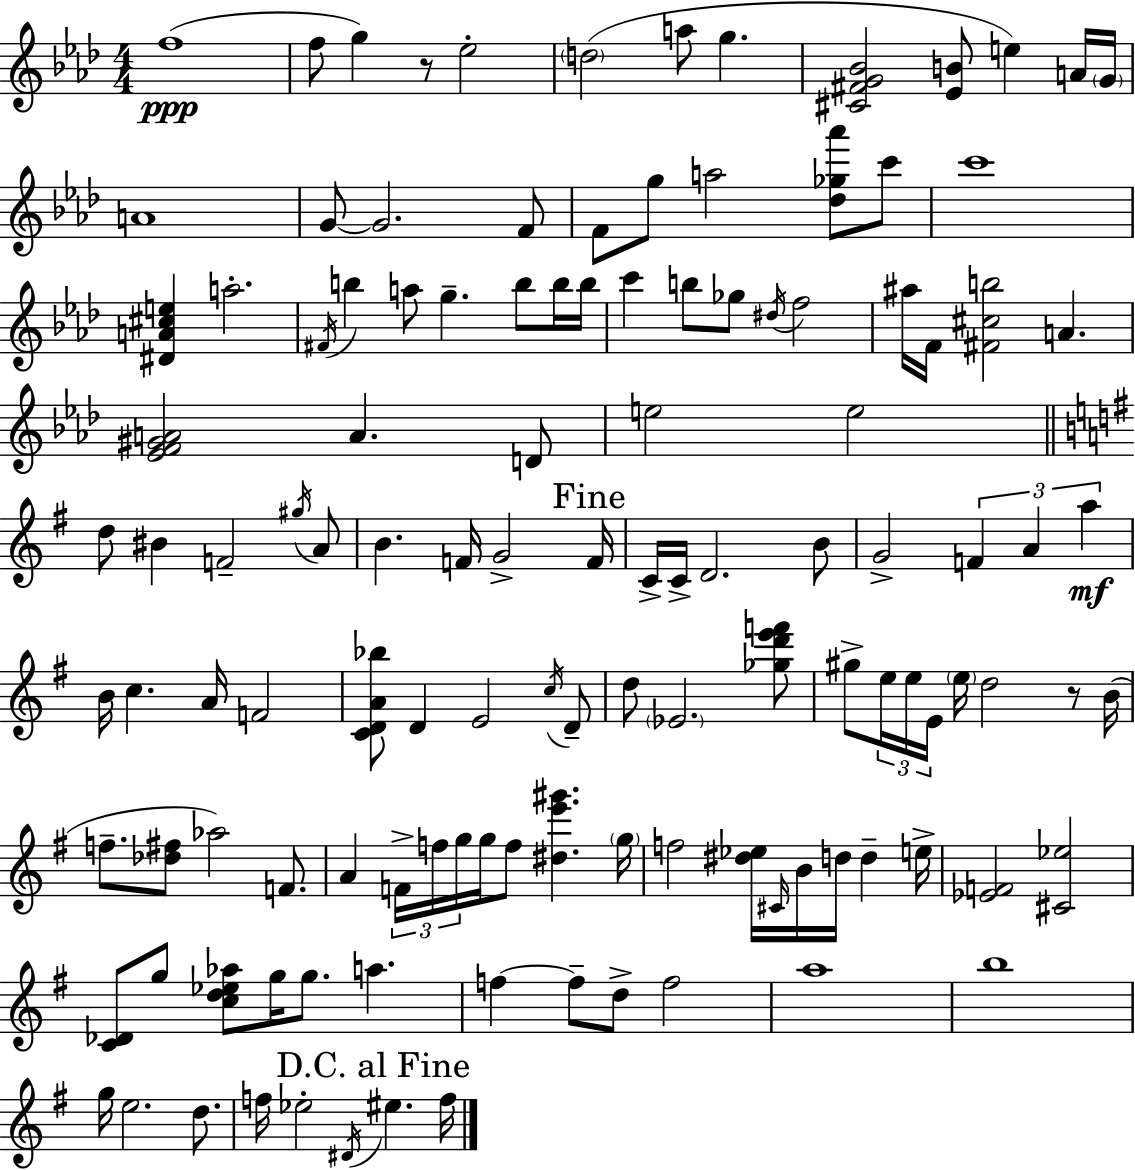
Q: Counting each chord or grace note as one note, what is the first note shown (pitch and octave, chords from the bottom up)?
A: F5